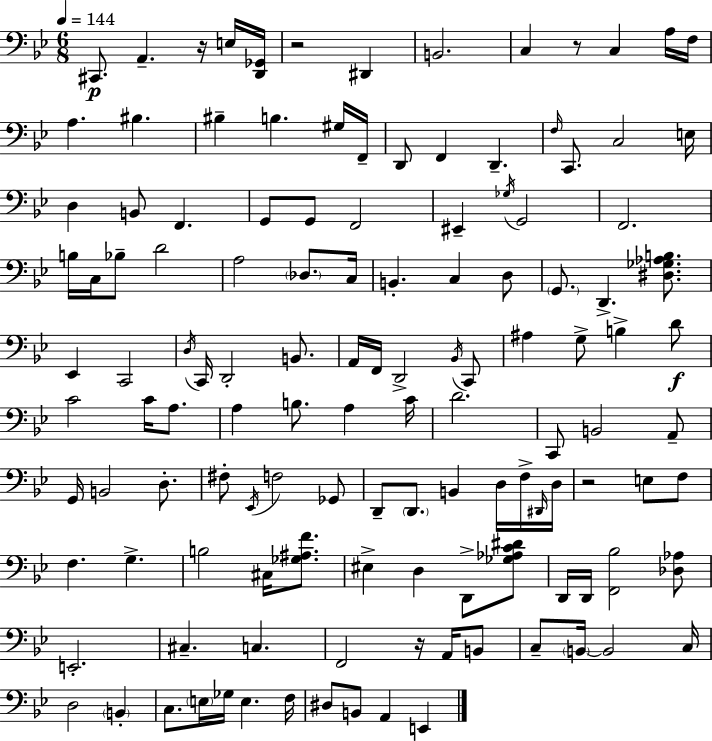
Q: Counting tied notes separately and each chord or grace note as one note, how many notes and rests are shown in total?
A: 127